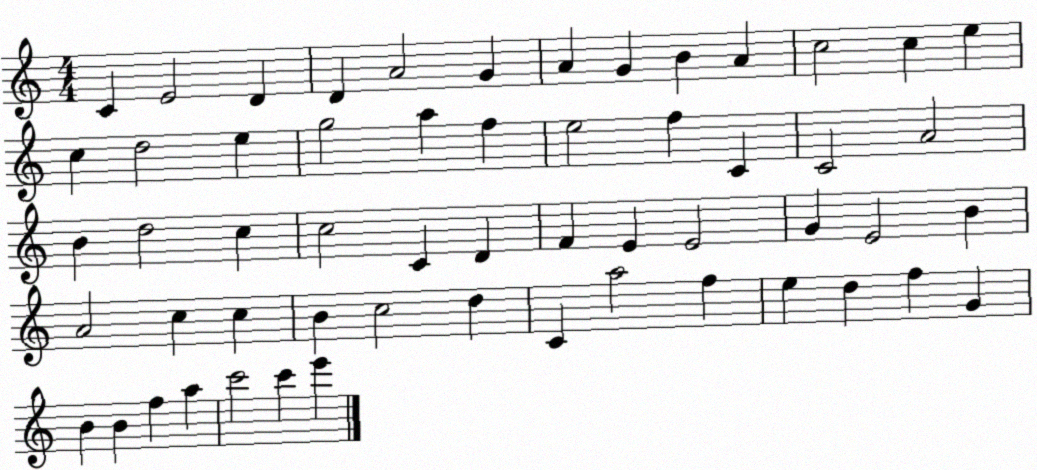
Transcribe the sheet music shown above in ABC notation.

X:1
T:
M:4/4
L:1/8
K:C
C2 E4 D2 | D2 A4 G2 | A2 G2 B2 A2 | c4 c2 e2 |
c2 d4 e2 | g4 a2 f2 | e4 f2 C2 | C4 A4 |
B2 d4 c2 | c4 C2 D2 | F2 E2 E4 | G2 E4 B2 |
A4 c2 c2 | B2 c4 d2 | C2 a4 f2 | e2 d2 f2 G2 |
B2 B2 f2 a2 | c'4 c'2 e'2 |]